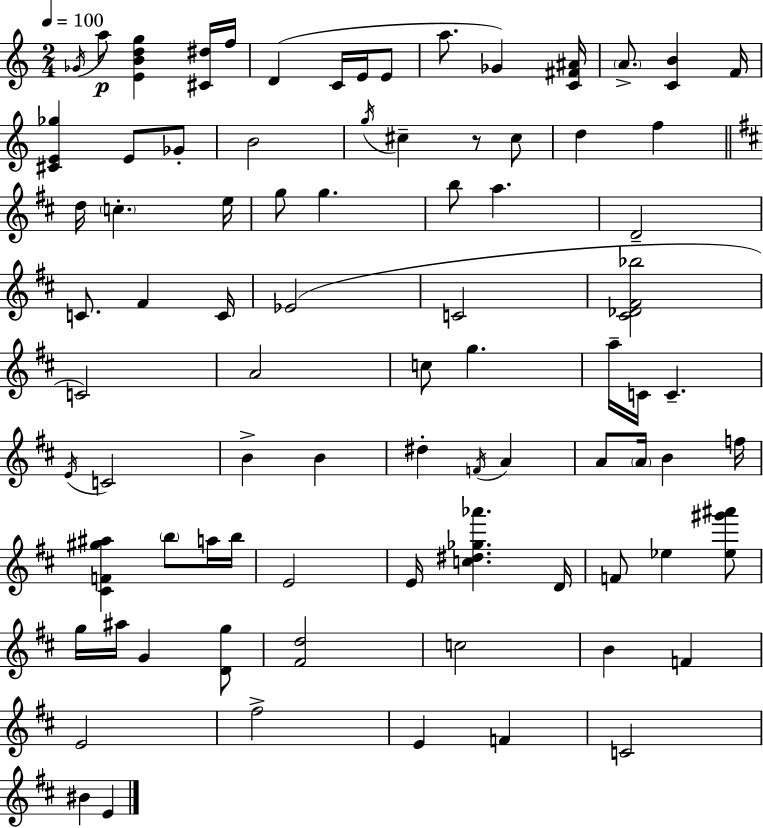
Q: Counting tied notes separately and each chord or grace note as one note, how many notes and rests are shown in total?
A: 83